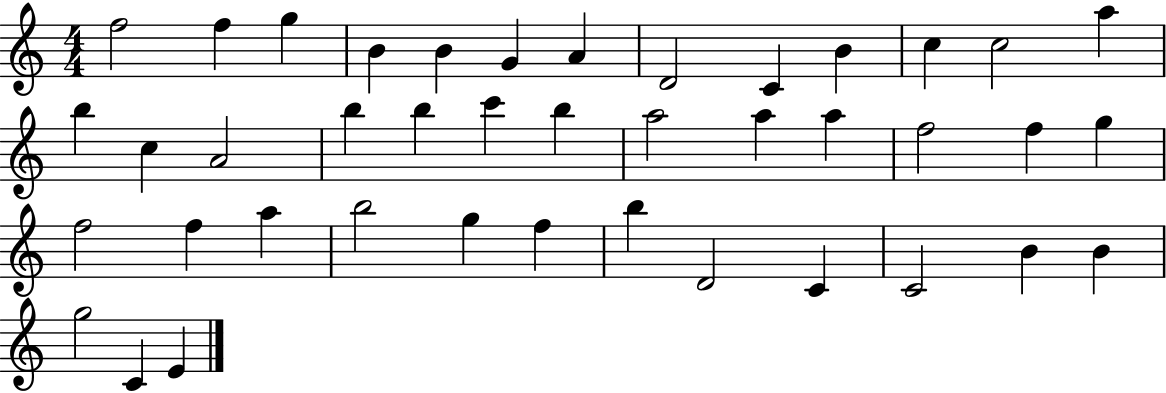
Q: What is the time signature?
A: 4/4